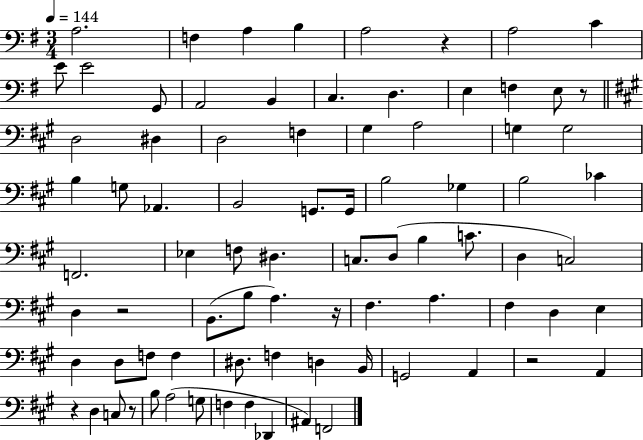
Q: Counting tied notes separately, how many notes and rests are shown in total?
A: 82